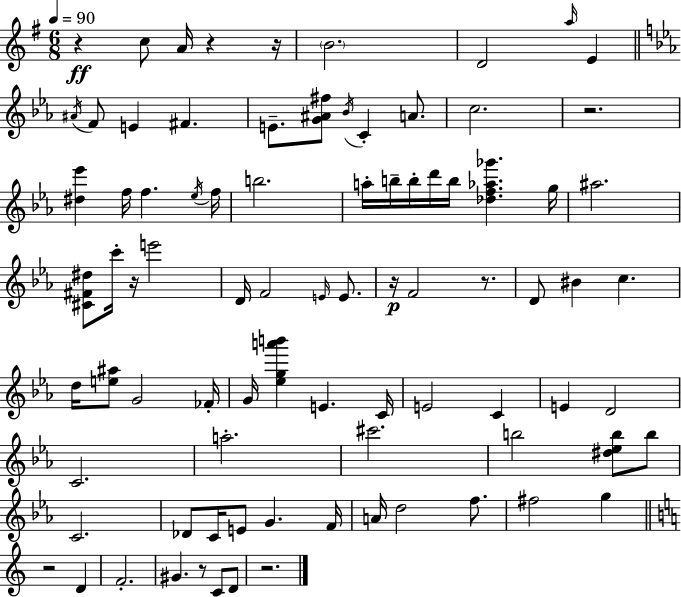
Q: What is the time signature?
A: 6/8